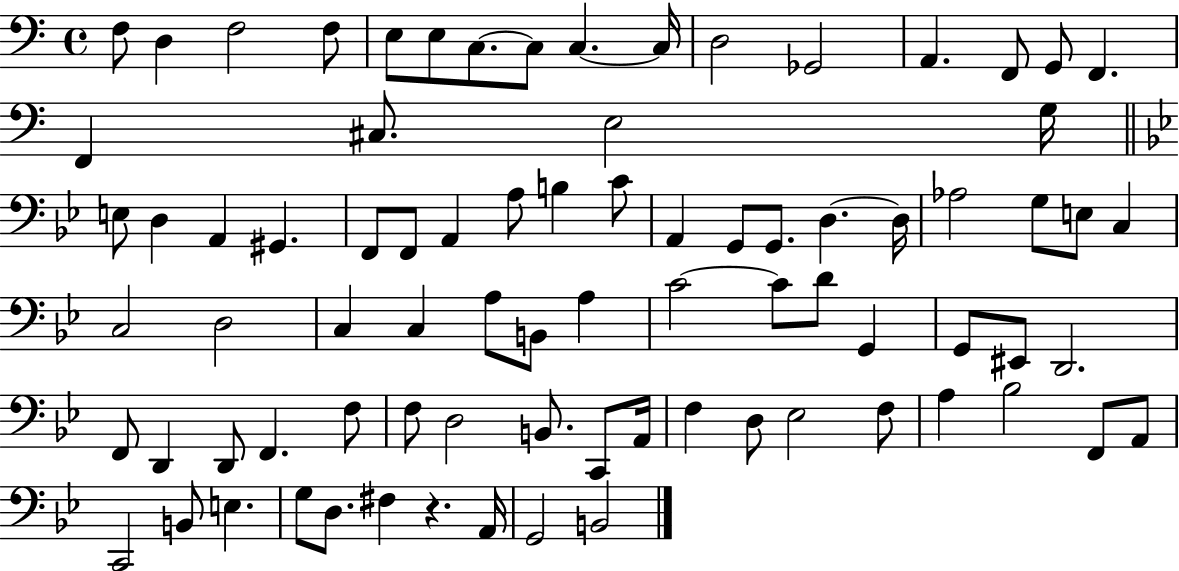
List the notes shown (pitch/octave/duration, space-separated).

F3/e D3/q F3/h F3/e E3/e E3/e C3/e. C3/e C3/q. C3/s D3/h Gb2/h A2/q. F2/e G2/e F2/q. F2/q C#3/e. E3/h G3/s E3/e D3/q A2/q G#2/q. F2/e F2/e A2/q A3/e B3/q C4/e A2/q G2/e G2/e. D3/q. D3/s Ab3/h G3/e E3/e C3/q C3/h D3/h C3/q C3/q A3/e B2/e A3/q C4/h C4/e D4/e G2/q G2/e E#2/e D2/h. F2/e D2/q D2/e F2/q. F3/e F3/e D3/h B2/e. C2/e A2/s F3/q D3/e Eb3/h F3/e A3/q Bb3/h F2/e A2/e C2/h B2/e E3/q. G3/e D3/e. F#3/q R/q. A2/s G2/h B2/h